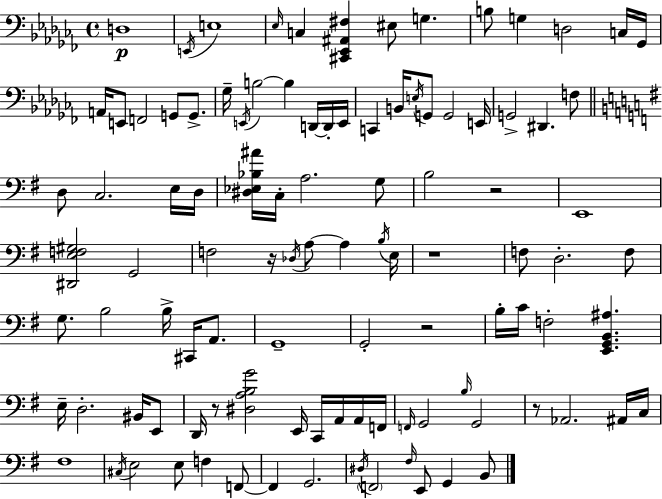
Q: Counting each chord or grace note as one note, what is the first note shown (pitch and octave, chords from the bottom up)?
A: D3